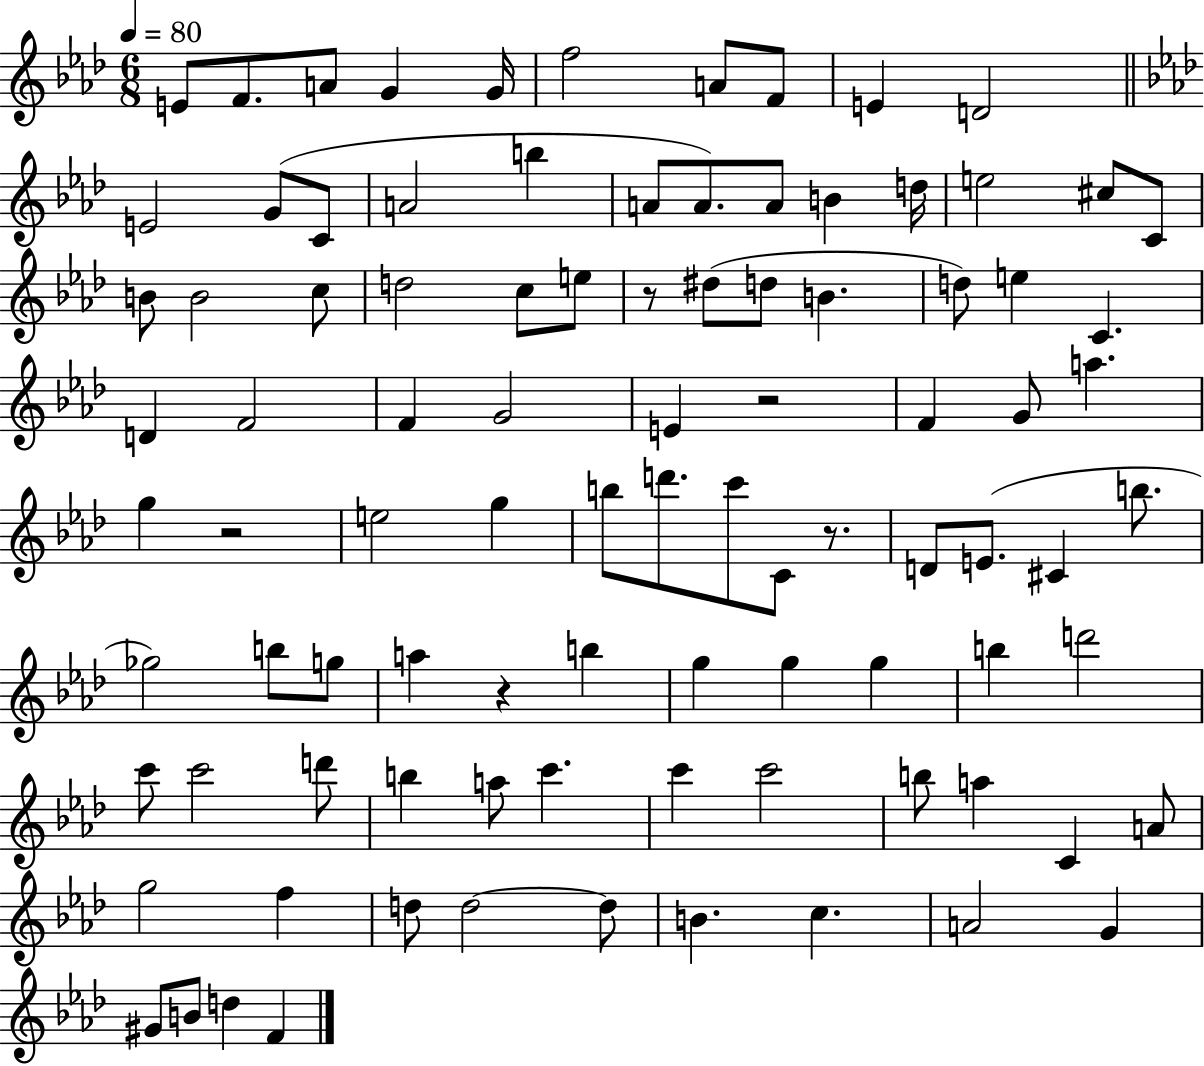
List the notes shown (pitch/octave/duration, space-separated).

E4/e F4/e. A4/e G4/q G4/s F5/h A4/e F4/e E4/q D4/h E4/h G4/e C4/e A4/h B5/q A4/e A4/e. A4/e B4/q D5/s E5/h C#5/e C4/e B4/e B4/h C5/e D5/h C5/e E5/e R/e D#5/e D5/e B4/q. D5/e E5/q C4/q. D4/q F4/h F4/q G4/h E4/q R/h F4/q G4/e A5/q. G5/q R/h E5/h G5/q B5/e D6/e. C6/e C4/e R/e. D4/e E4/e. C#4/q B5/e. Gb5/h B5/e G5/e A5/q R/q B5/q G5/q G5/q G5/q B5/q D6/h C6/e C6/h D6/e B5/q A5/e C6/q. C6/q C6/h B5/e A5/q C4/q A4/e G5/h F5/q D5/e D5/h D5/e B4/q. C5/q. A4/h G4/q G#4/e B4/e D5/q F4/q